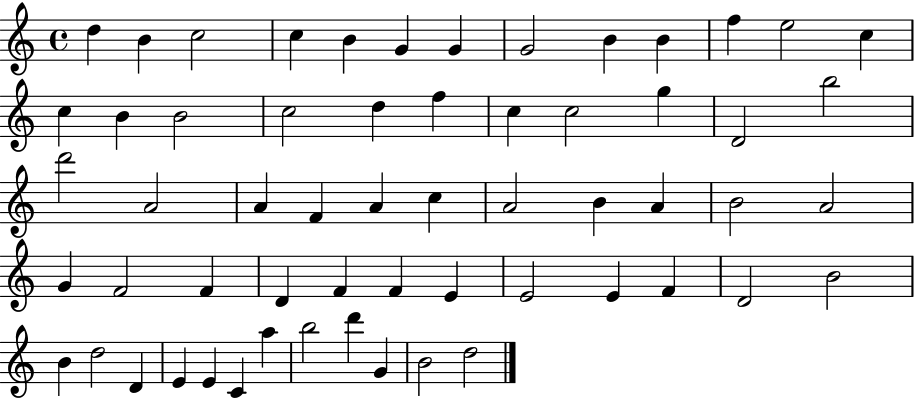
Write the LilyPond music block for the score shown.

{
  \clef treble
  \time 4/4
  \defaultTimeSignature
  \key c \major
  d''4 b'4 c''2 | c''4 b'4 g'4 g'4 | g'2 b'4 b'4 | f''4 e''2 c''4 | \break c''4 b'4 b'2 | c''2 d''4 f''4 | c''4 c''2 g''4 | d'2 b''2 | \break d'''2 a'2 | a'4 f'4 a'4 c''4 | a'2 b'4 a'4 | b'2 a'2 | \break g'4 f'2 f'4 | d'4 f'4 f'4 e'4 | e'2 e'4 f'4 | d'2 b'2 | \break b'4 d''2 d'4 | e'4 e'4 c'4 a''4 | b''2 d'''4 g'4 | b'2 d''2 | \break \bar "|."
}